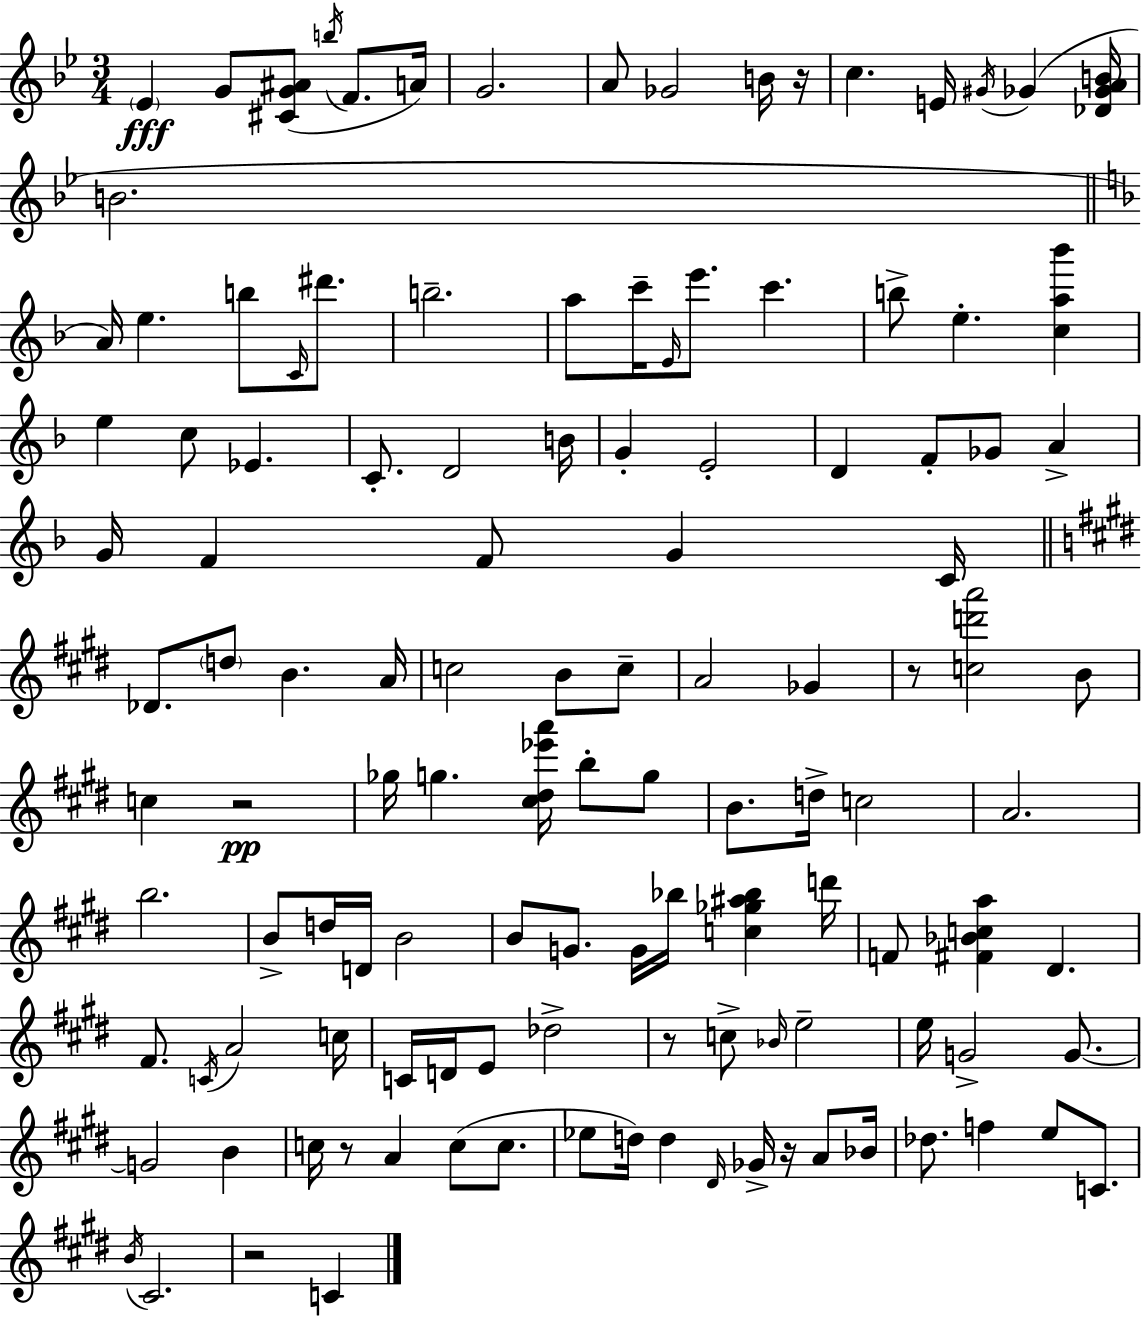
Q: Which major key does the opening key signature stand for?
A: Bb major